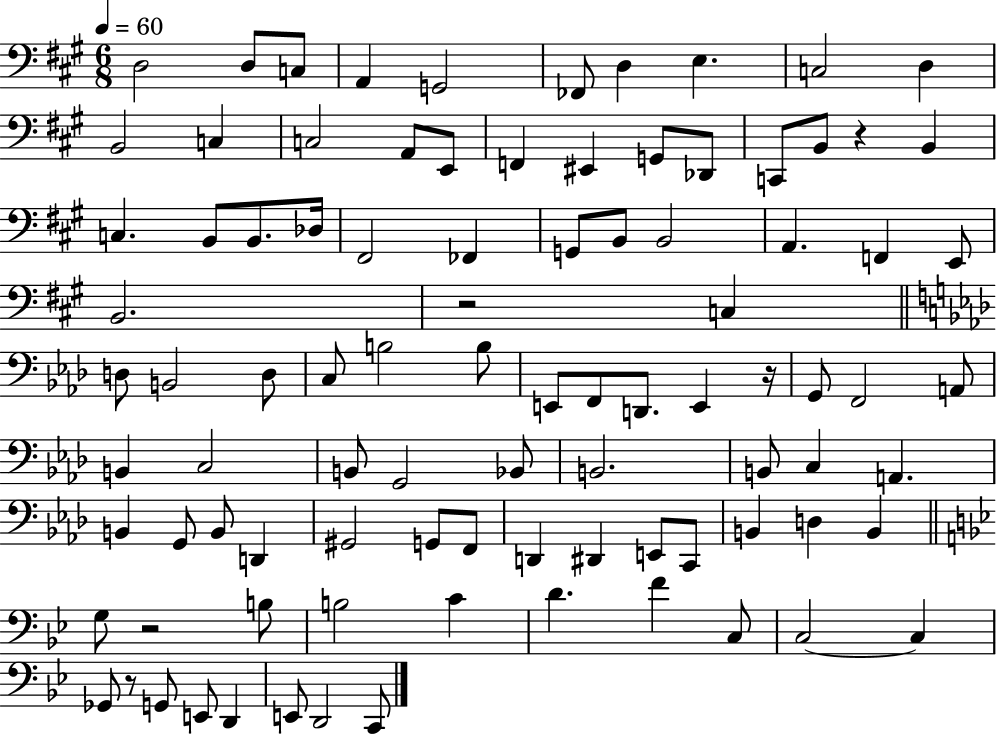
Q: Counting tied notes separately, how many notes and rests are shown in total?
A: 93